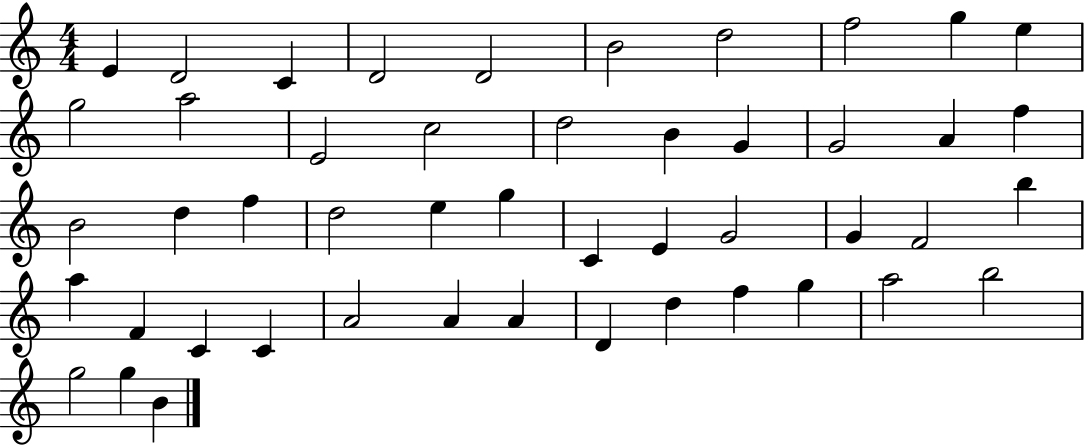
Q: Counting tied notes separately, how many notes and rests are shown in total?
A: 48